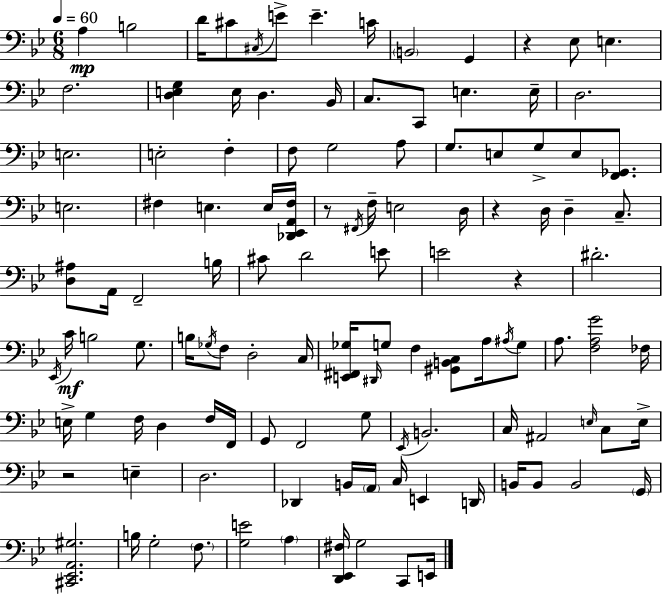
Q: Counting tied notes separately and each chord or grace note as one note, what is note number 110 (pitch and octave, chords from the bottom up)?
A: G3